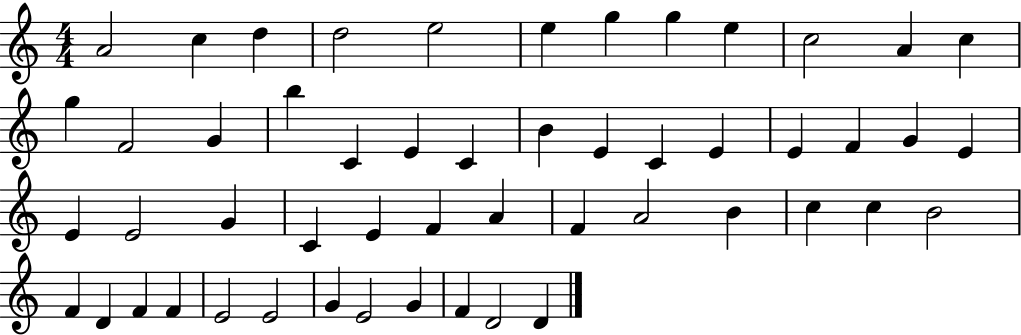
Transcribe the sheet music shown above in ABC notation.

X:1
T:
M:4/4
L:1/8
K:C
A4 c2 d2 | d4 e4 | e2 g2 g2 e2 | c4 A2 c2 |
g2 F4 G2 | b2 C2 E2 C2 | B2 E2 C2 E2 | E2 F2 G2 E2 |
E2 E4 G2 | C2 E2 F2 A2 | F2 A4 B2 | c2 c2 B4 |
F2 D2 F2 F2 | E4 E4 | G2 E4 G2 | F2 D4 D2 |]